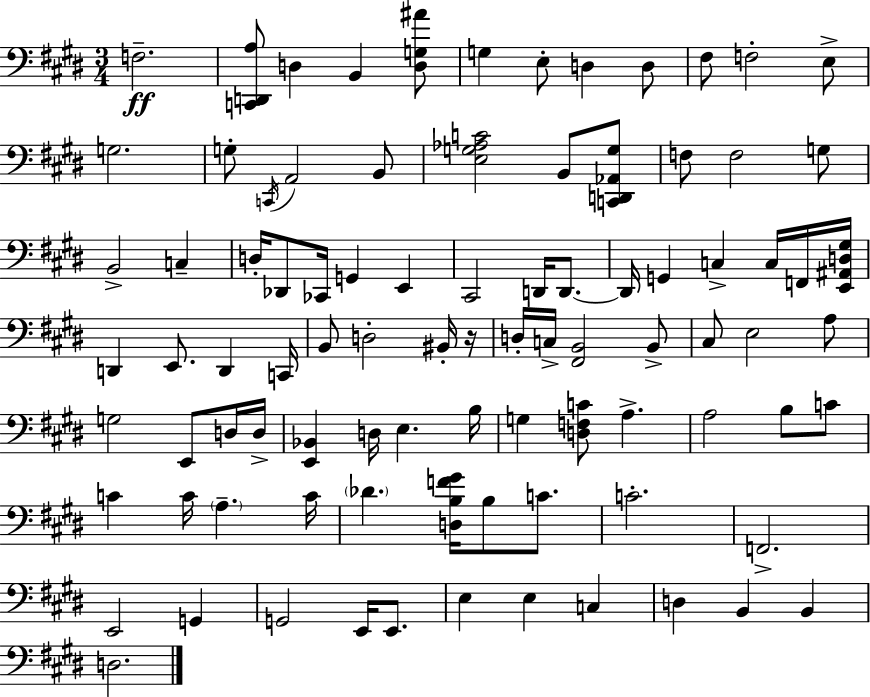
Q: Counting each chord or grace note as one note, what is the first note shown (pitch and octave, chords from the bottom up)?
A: F3